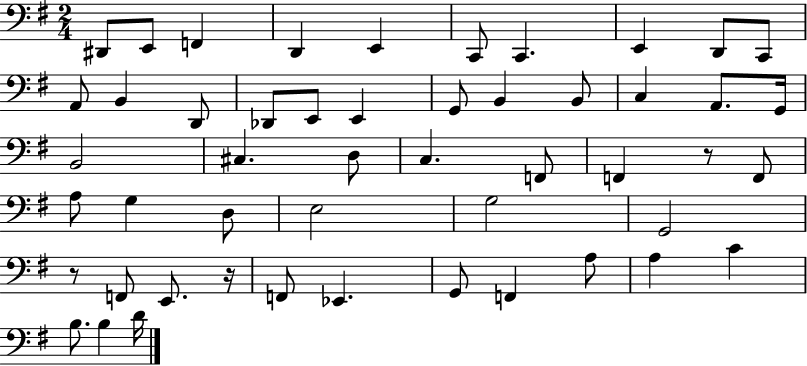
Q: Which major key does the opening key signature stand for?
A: G major